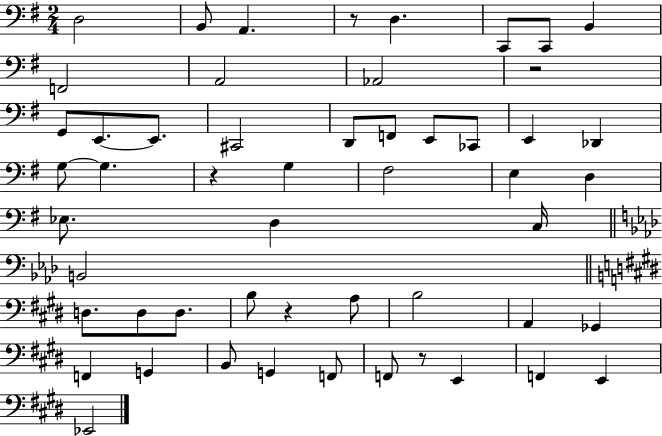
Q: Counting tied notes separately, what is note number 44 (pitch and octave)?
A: F2